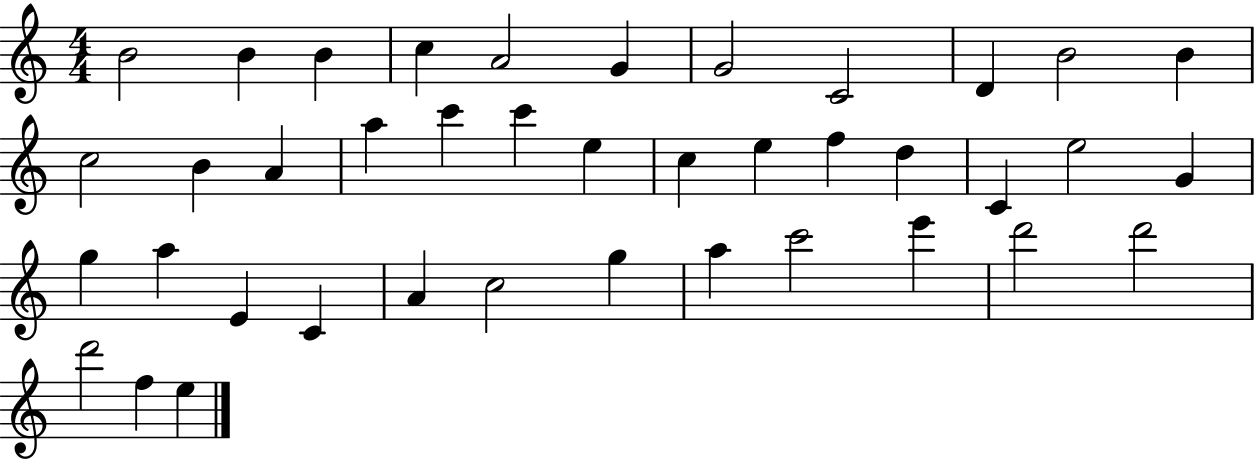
B4/h B4/q B4/q C5/q A4/h G4/q G4/h C4/h D4/q B4/h B4/q C5/h B4/q A4/q A5/q C6/q C6/q E5/q C5/q E5/q F5/q D5/q C4/q E5/h G4/q G5/q A5/q E4/q C4/q A4/q C5/h G5/q A5/q C6/h E6/q D6/h D6/h D6/h F5/q E5/q